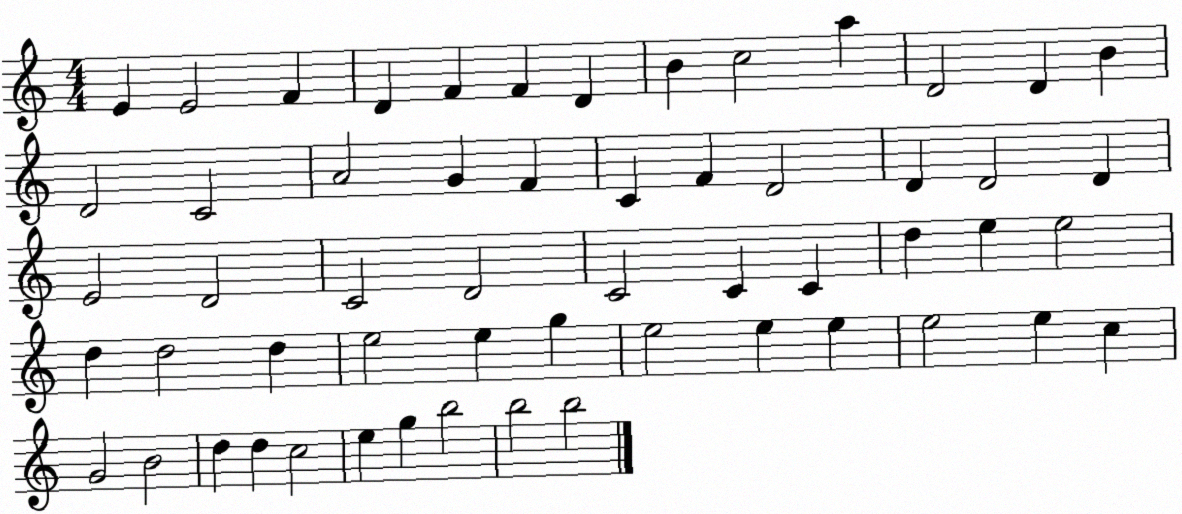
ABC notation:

X:1
T:
M:4/4
L:1/8
K:C
E2 E4 F2 | D2 F2 F2 D2 | B2 c4 a2 | D4 D2 B2 |
D4 C4 | A4 G2 F2 | C2 F2 D4 | D2 D4 D2 |
E4 D4 | C4 D4 | C4 C2 C2 | d2 e2 e4 |
d2 d4 d2 | e4 e2 g2 | e4 e2 e2 | e4 e2 c2 |
G4 B4 | d2 d2 c4 | e2 g2 b4 | b4 b4 |]